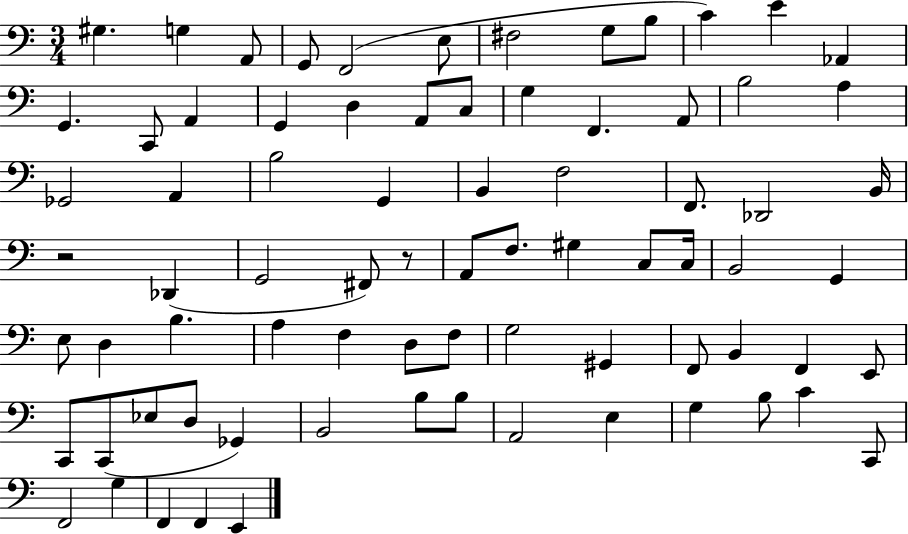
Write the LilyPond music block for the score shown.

{
  \clef bass
  \numericTimeSignature
  \time 3/4
  \key c \major
  gis4. g4 a,8 | g,8 f,2( e8 | fis2 g8 b8 | c'4) e'4 aes,4 | \break g,4. c,8 a,4 | g,4 d4 a,8 c8 | g4 f,4. a,8 | b2 a4 | \break ges,2 a,4 | b2 g,4 | b,4 f2 | f,8. des,2 b,16 | \break r2 des,4( | g,2 fis,8) r8 | a,8 f8. gis4 c8 c16 | b,2 g,4 | \break e8 d4 b4. | a4 f4 d8 f8 | g2 gis,4 | f,8 b,4 f,4 e,8 | \break c,8 c,8( ees8 d8 ges,4) | b,2 b8 b8 | a,2 e4 | g4 b8 c'4 c,8 | \break f,2 g4 | f,4 f,4 e,4 | \bar "|."
}